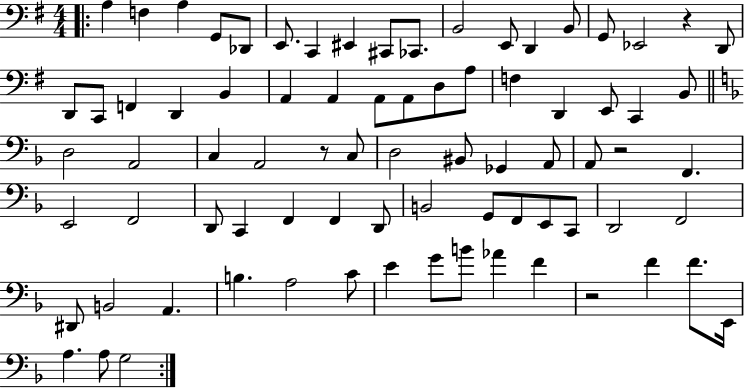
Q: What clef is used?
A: bass